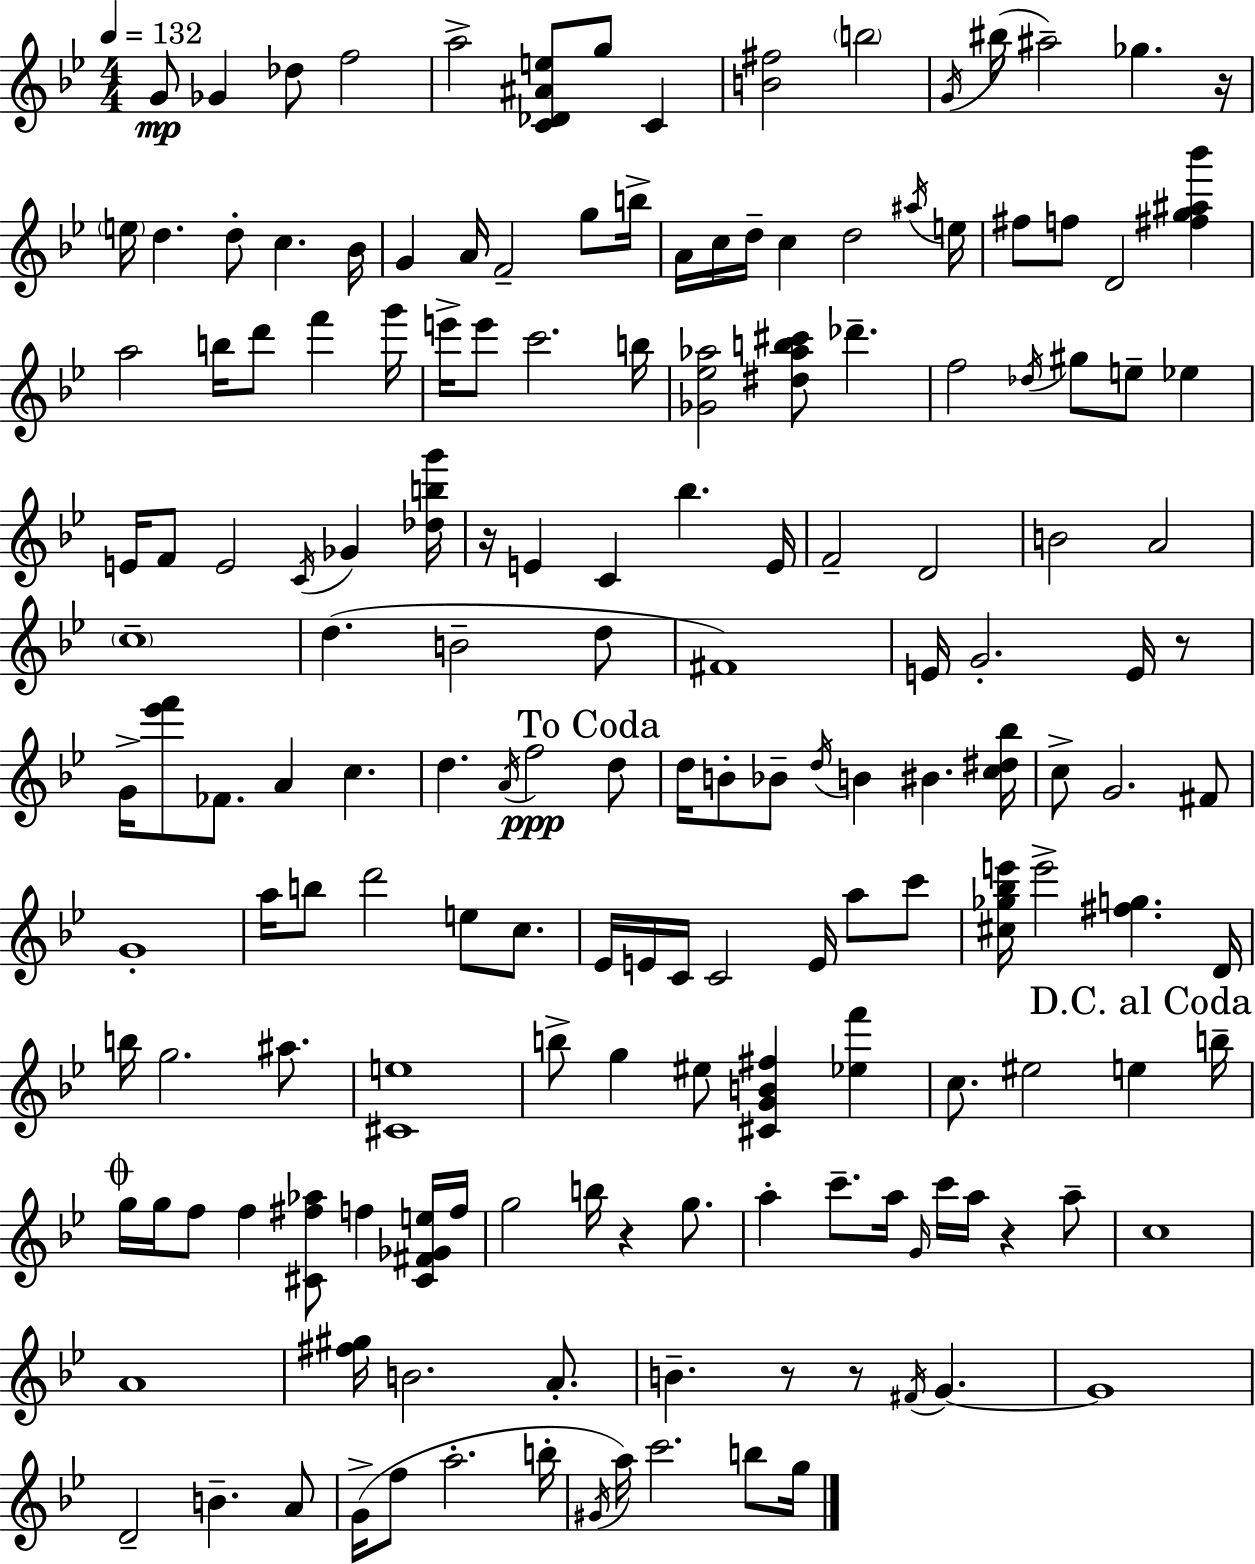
{
  \clef treble
  \numericTimeSignature
  \time 4/4
  \key g \minor
  \tempo 4 = 132
  g'8\mp ges'4 des''8 f''2 | a''2-> <c' des' ais' e''>8 g''8 c'4 | <b' fis''>2 \parenthesize b''2 | \acciaccatura { g'16 }( bis''16 ais''2--) ges''4. r16 | \break \parenthesize e''16 d''4. d''8-. c''4. bes'16 | g'4 a'16 f'2-- g''8 b''16-> | a'16 c''16 d''16-- c''4 d''2 \acciaccatura { ais''16 } e''16 | fis''8 f''8 d'2 <fis'' g'' ais'' bes'''>4 | \break a''2 b''16 d'''8 f'''4 g'''16 | e'''16-> e'''8 c'''2. b''16 | <ges' ees'' aes''>2 <dis'' aes'' b'' cis'''>8 des'''4.-- | f''2 \acciaccatura { des''16 } gis''8 e''8-- ees''4 | \break e'16 f'8 e'2 \acciaccatura { c'16 } ges'4 <des'' b'' g'''>16 | r16 e'4 c'4 bes''4. e'16 | f'2-- d'2 | b'2 a'2 | \break \parenthesize c''1-- | d''4.( b'2-- d''8 | fis'1) | e'16 g'2.-. e'16 r8 | \break g'16-> <ees''' f'''>8 fes'8. a'4 c''4. | d''4. \acciaccatura { a'16 } f''2\ppp d''8 | \once \override Score.RehearsalMark.break-visibility = #begin-of-line-invisible \once \override Score.RehearsalMark.self-alignment-X = #RIGHT \mark "To Coda" d''16 b'8-. bes'8-- \acciaccatura { d''16 } b'4 bis'4. <c'' dis'' bes''>16 | c''8-> g'2. fis'8 | \break g'1-. | a''16 b''8 d'''2 e''8 c''8. | ees'16 e'16 c'16 c'2 e'16 a''8 c'''8 | <cis'' ges'' bes'' e'''>16 e'''2-> <fis'' g''>4. d'16 | \break b''16 g''2. ais''8. | <cis' e''>1 | b''8-> g''4 eis''8 <cis' g' b' fis''>4 <ees'' f'''>4 | c''8. eis''2 e''4 b''16-- | \break \once \override Score.RehearsalMark.break-visibility = #begin-of-line-invisible \once \override Score.RehearsalMark.self-alignment-X = #RIGHT \mark "D.C. al Coda" <>^\markup { \musicglyph "scripts.coda" } g''16 g''16 f''8 f''4 <cis' fis'' aes''>8 f''4 <cis' fis' ges' e''>16 f''16 | g''2 b''16 r4 g''8. | a''4-. c'''8.-- a''16 \grace { g'16 } c'''16 a''16 r4 a''8-- | c''1 | \break a'1 | <fis'' gis''>16 b'2. a'8.-. | b'4.-- r8 r8 \acciaccatura { fis'16 } g'4.~ | g'1 | \break d'2-- b'4.-- a'8 | g'16->( f''8 a''2.-. b''16-. | \acciaccatura { gis'16 }) a''16 c'''2. b''8 g''16 | \bar "|."
}